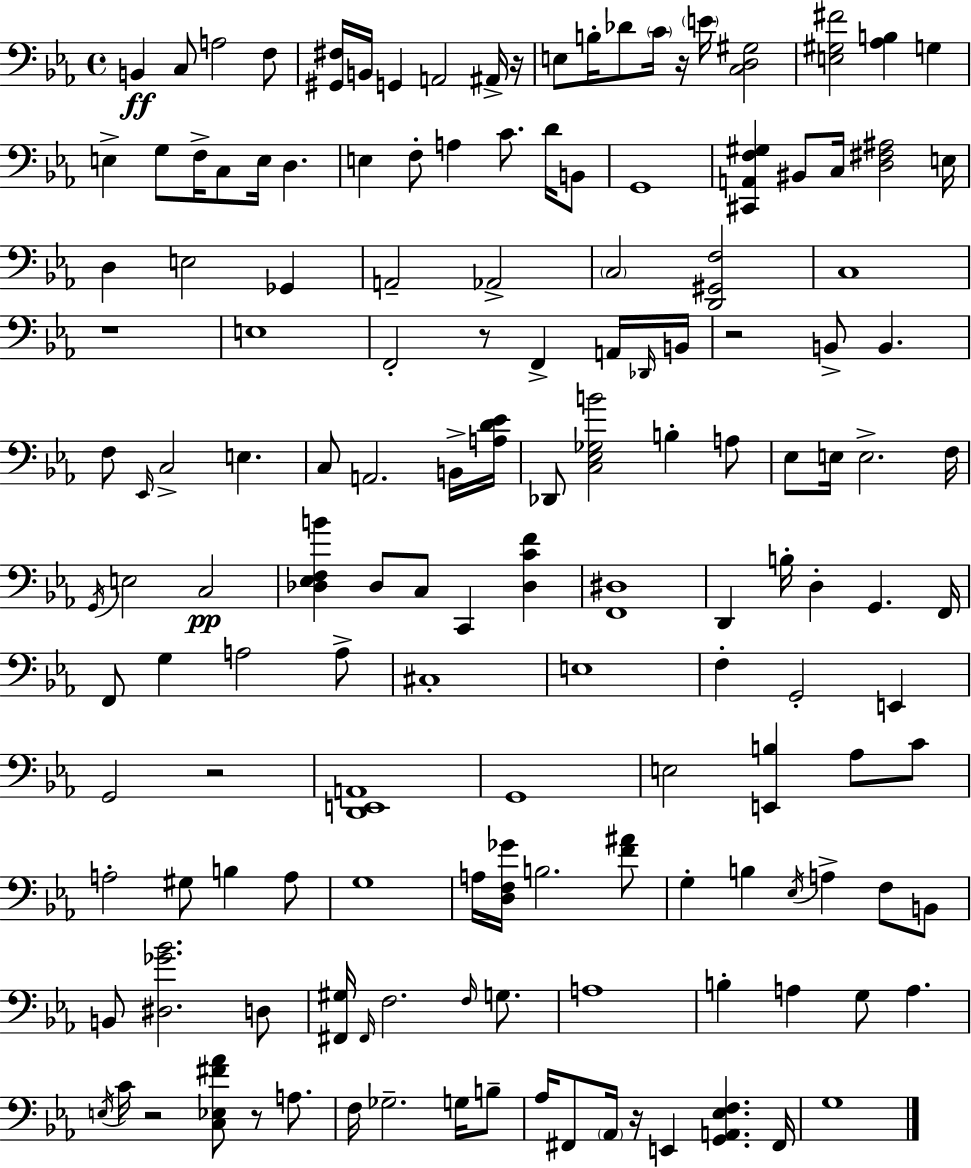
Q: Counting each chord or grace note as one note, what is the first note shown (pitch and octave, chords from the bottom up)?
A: B2